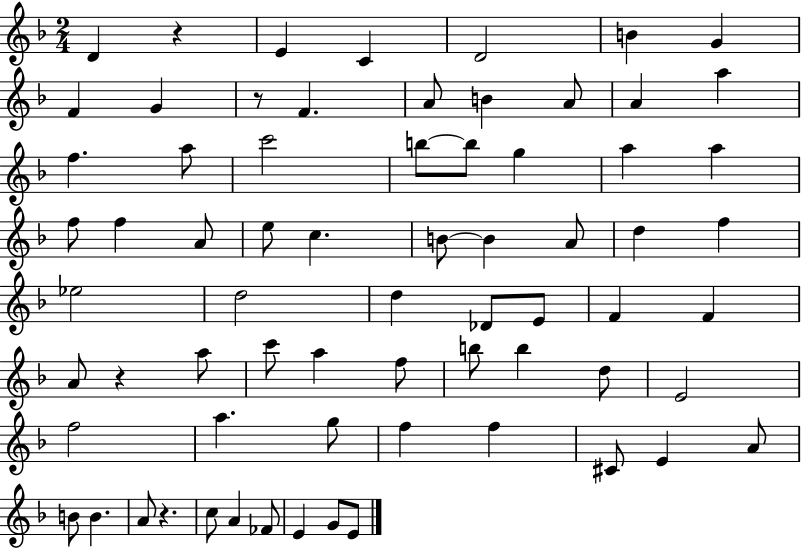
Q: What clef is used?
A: treble